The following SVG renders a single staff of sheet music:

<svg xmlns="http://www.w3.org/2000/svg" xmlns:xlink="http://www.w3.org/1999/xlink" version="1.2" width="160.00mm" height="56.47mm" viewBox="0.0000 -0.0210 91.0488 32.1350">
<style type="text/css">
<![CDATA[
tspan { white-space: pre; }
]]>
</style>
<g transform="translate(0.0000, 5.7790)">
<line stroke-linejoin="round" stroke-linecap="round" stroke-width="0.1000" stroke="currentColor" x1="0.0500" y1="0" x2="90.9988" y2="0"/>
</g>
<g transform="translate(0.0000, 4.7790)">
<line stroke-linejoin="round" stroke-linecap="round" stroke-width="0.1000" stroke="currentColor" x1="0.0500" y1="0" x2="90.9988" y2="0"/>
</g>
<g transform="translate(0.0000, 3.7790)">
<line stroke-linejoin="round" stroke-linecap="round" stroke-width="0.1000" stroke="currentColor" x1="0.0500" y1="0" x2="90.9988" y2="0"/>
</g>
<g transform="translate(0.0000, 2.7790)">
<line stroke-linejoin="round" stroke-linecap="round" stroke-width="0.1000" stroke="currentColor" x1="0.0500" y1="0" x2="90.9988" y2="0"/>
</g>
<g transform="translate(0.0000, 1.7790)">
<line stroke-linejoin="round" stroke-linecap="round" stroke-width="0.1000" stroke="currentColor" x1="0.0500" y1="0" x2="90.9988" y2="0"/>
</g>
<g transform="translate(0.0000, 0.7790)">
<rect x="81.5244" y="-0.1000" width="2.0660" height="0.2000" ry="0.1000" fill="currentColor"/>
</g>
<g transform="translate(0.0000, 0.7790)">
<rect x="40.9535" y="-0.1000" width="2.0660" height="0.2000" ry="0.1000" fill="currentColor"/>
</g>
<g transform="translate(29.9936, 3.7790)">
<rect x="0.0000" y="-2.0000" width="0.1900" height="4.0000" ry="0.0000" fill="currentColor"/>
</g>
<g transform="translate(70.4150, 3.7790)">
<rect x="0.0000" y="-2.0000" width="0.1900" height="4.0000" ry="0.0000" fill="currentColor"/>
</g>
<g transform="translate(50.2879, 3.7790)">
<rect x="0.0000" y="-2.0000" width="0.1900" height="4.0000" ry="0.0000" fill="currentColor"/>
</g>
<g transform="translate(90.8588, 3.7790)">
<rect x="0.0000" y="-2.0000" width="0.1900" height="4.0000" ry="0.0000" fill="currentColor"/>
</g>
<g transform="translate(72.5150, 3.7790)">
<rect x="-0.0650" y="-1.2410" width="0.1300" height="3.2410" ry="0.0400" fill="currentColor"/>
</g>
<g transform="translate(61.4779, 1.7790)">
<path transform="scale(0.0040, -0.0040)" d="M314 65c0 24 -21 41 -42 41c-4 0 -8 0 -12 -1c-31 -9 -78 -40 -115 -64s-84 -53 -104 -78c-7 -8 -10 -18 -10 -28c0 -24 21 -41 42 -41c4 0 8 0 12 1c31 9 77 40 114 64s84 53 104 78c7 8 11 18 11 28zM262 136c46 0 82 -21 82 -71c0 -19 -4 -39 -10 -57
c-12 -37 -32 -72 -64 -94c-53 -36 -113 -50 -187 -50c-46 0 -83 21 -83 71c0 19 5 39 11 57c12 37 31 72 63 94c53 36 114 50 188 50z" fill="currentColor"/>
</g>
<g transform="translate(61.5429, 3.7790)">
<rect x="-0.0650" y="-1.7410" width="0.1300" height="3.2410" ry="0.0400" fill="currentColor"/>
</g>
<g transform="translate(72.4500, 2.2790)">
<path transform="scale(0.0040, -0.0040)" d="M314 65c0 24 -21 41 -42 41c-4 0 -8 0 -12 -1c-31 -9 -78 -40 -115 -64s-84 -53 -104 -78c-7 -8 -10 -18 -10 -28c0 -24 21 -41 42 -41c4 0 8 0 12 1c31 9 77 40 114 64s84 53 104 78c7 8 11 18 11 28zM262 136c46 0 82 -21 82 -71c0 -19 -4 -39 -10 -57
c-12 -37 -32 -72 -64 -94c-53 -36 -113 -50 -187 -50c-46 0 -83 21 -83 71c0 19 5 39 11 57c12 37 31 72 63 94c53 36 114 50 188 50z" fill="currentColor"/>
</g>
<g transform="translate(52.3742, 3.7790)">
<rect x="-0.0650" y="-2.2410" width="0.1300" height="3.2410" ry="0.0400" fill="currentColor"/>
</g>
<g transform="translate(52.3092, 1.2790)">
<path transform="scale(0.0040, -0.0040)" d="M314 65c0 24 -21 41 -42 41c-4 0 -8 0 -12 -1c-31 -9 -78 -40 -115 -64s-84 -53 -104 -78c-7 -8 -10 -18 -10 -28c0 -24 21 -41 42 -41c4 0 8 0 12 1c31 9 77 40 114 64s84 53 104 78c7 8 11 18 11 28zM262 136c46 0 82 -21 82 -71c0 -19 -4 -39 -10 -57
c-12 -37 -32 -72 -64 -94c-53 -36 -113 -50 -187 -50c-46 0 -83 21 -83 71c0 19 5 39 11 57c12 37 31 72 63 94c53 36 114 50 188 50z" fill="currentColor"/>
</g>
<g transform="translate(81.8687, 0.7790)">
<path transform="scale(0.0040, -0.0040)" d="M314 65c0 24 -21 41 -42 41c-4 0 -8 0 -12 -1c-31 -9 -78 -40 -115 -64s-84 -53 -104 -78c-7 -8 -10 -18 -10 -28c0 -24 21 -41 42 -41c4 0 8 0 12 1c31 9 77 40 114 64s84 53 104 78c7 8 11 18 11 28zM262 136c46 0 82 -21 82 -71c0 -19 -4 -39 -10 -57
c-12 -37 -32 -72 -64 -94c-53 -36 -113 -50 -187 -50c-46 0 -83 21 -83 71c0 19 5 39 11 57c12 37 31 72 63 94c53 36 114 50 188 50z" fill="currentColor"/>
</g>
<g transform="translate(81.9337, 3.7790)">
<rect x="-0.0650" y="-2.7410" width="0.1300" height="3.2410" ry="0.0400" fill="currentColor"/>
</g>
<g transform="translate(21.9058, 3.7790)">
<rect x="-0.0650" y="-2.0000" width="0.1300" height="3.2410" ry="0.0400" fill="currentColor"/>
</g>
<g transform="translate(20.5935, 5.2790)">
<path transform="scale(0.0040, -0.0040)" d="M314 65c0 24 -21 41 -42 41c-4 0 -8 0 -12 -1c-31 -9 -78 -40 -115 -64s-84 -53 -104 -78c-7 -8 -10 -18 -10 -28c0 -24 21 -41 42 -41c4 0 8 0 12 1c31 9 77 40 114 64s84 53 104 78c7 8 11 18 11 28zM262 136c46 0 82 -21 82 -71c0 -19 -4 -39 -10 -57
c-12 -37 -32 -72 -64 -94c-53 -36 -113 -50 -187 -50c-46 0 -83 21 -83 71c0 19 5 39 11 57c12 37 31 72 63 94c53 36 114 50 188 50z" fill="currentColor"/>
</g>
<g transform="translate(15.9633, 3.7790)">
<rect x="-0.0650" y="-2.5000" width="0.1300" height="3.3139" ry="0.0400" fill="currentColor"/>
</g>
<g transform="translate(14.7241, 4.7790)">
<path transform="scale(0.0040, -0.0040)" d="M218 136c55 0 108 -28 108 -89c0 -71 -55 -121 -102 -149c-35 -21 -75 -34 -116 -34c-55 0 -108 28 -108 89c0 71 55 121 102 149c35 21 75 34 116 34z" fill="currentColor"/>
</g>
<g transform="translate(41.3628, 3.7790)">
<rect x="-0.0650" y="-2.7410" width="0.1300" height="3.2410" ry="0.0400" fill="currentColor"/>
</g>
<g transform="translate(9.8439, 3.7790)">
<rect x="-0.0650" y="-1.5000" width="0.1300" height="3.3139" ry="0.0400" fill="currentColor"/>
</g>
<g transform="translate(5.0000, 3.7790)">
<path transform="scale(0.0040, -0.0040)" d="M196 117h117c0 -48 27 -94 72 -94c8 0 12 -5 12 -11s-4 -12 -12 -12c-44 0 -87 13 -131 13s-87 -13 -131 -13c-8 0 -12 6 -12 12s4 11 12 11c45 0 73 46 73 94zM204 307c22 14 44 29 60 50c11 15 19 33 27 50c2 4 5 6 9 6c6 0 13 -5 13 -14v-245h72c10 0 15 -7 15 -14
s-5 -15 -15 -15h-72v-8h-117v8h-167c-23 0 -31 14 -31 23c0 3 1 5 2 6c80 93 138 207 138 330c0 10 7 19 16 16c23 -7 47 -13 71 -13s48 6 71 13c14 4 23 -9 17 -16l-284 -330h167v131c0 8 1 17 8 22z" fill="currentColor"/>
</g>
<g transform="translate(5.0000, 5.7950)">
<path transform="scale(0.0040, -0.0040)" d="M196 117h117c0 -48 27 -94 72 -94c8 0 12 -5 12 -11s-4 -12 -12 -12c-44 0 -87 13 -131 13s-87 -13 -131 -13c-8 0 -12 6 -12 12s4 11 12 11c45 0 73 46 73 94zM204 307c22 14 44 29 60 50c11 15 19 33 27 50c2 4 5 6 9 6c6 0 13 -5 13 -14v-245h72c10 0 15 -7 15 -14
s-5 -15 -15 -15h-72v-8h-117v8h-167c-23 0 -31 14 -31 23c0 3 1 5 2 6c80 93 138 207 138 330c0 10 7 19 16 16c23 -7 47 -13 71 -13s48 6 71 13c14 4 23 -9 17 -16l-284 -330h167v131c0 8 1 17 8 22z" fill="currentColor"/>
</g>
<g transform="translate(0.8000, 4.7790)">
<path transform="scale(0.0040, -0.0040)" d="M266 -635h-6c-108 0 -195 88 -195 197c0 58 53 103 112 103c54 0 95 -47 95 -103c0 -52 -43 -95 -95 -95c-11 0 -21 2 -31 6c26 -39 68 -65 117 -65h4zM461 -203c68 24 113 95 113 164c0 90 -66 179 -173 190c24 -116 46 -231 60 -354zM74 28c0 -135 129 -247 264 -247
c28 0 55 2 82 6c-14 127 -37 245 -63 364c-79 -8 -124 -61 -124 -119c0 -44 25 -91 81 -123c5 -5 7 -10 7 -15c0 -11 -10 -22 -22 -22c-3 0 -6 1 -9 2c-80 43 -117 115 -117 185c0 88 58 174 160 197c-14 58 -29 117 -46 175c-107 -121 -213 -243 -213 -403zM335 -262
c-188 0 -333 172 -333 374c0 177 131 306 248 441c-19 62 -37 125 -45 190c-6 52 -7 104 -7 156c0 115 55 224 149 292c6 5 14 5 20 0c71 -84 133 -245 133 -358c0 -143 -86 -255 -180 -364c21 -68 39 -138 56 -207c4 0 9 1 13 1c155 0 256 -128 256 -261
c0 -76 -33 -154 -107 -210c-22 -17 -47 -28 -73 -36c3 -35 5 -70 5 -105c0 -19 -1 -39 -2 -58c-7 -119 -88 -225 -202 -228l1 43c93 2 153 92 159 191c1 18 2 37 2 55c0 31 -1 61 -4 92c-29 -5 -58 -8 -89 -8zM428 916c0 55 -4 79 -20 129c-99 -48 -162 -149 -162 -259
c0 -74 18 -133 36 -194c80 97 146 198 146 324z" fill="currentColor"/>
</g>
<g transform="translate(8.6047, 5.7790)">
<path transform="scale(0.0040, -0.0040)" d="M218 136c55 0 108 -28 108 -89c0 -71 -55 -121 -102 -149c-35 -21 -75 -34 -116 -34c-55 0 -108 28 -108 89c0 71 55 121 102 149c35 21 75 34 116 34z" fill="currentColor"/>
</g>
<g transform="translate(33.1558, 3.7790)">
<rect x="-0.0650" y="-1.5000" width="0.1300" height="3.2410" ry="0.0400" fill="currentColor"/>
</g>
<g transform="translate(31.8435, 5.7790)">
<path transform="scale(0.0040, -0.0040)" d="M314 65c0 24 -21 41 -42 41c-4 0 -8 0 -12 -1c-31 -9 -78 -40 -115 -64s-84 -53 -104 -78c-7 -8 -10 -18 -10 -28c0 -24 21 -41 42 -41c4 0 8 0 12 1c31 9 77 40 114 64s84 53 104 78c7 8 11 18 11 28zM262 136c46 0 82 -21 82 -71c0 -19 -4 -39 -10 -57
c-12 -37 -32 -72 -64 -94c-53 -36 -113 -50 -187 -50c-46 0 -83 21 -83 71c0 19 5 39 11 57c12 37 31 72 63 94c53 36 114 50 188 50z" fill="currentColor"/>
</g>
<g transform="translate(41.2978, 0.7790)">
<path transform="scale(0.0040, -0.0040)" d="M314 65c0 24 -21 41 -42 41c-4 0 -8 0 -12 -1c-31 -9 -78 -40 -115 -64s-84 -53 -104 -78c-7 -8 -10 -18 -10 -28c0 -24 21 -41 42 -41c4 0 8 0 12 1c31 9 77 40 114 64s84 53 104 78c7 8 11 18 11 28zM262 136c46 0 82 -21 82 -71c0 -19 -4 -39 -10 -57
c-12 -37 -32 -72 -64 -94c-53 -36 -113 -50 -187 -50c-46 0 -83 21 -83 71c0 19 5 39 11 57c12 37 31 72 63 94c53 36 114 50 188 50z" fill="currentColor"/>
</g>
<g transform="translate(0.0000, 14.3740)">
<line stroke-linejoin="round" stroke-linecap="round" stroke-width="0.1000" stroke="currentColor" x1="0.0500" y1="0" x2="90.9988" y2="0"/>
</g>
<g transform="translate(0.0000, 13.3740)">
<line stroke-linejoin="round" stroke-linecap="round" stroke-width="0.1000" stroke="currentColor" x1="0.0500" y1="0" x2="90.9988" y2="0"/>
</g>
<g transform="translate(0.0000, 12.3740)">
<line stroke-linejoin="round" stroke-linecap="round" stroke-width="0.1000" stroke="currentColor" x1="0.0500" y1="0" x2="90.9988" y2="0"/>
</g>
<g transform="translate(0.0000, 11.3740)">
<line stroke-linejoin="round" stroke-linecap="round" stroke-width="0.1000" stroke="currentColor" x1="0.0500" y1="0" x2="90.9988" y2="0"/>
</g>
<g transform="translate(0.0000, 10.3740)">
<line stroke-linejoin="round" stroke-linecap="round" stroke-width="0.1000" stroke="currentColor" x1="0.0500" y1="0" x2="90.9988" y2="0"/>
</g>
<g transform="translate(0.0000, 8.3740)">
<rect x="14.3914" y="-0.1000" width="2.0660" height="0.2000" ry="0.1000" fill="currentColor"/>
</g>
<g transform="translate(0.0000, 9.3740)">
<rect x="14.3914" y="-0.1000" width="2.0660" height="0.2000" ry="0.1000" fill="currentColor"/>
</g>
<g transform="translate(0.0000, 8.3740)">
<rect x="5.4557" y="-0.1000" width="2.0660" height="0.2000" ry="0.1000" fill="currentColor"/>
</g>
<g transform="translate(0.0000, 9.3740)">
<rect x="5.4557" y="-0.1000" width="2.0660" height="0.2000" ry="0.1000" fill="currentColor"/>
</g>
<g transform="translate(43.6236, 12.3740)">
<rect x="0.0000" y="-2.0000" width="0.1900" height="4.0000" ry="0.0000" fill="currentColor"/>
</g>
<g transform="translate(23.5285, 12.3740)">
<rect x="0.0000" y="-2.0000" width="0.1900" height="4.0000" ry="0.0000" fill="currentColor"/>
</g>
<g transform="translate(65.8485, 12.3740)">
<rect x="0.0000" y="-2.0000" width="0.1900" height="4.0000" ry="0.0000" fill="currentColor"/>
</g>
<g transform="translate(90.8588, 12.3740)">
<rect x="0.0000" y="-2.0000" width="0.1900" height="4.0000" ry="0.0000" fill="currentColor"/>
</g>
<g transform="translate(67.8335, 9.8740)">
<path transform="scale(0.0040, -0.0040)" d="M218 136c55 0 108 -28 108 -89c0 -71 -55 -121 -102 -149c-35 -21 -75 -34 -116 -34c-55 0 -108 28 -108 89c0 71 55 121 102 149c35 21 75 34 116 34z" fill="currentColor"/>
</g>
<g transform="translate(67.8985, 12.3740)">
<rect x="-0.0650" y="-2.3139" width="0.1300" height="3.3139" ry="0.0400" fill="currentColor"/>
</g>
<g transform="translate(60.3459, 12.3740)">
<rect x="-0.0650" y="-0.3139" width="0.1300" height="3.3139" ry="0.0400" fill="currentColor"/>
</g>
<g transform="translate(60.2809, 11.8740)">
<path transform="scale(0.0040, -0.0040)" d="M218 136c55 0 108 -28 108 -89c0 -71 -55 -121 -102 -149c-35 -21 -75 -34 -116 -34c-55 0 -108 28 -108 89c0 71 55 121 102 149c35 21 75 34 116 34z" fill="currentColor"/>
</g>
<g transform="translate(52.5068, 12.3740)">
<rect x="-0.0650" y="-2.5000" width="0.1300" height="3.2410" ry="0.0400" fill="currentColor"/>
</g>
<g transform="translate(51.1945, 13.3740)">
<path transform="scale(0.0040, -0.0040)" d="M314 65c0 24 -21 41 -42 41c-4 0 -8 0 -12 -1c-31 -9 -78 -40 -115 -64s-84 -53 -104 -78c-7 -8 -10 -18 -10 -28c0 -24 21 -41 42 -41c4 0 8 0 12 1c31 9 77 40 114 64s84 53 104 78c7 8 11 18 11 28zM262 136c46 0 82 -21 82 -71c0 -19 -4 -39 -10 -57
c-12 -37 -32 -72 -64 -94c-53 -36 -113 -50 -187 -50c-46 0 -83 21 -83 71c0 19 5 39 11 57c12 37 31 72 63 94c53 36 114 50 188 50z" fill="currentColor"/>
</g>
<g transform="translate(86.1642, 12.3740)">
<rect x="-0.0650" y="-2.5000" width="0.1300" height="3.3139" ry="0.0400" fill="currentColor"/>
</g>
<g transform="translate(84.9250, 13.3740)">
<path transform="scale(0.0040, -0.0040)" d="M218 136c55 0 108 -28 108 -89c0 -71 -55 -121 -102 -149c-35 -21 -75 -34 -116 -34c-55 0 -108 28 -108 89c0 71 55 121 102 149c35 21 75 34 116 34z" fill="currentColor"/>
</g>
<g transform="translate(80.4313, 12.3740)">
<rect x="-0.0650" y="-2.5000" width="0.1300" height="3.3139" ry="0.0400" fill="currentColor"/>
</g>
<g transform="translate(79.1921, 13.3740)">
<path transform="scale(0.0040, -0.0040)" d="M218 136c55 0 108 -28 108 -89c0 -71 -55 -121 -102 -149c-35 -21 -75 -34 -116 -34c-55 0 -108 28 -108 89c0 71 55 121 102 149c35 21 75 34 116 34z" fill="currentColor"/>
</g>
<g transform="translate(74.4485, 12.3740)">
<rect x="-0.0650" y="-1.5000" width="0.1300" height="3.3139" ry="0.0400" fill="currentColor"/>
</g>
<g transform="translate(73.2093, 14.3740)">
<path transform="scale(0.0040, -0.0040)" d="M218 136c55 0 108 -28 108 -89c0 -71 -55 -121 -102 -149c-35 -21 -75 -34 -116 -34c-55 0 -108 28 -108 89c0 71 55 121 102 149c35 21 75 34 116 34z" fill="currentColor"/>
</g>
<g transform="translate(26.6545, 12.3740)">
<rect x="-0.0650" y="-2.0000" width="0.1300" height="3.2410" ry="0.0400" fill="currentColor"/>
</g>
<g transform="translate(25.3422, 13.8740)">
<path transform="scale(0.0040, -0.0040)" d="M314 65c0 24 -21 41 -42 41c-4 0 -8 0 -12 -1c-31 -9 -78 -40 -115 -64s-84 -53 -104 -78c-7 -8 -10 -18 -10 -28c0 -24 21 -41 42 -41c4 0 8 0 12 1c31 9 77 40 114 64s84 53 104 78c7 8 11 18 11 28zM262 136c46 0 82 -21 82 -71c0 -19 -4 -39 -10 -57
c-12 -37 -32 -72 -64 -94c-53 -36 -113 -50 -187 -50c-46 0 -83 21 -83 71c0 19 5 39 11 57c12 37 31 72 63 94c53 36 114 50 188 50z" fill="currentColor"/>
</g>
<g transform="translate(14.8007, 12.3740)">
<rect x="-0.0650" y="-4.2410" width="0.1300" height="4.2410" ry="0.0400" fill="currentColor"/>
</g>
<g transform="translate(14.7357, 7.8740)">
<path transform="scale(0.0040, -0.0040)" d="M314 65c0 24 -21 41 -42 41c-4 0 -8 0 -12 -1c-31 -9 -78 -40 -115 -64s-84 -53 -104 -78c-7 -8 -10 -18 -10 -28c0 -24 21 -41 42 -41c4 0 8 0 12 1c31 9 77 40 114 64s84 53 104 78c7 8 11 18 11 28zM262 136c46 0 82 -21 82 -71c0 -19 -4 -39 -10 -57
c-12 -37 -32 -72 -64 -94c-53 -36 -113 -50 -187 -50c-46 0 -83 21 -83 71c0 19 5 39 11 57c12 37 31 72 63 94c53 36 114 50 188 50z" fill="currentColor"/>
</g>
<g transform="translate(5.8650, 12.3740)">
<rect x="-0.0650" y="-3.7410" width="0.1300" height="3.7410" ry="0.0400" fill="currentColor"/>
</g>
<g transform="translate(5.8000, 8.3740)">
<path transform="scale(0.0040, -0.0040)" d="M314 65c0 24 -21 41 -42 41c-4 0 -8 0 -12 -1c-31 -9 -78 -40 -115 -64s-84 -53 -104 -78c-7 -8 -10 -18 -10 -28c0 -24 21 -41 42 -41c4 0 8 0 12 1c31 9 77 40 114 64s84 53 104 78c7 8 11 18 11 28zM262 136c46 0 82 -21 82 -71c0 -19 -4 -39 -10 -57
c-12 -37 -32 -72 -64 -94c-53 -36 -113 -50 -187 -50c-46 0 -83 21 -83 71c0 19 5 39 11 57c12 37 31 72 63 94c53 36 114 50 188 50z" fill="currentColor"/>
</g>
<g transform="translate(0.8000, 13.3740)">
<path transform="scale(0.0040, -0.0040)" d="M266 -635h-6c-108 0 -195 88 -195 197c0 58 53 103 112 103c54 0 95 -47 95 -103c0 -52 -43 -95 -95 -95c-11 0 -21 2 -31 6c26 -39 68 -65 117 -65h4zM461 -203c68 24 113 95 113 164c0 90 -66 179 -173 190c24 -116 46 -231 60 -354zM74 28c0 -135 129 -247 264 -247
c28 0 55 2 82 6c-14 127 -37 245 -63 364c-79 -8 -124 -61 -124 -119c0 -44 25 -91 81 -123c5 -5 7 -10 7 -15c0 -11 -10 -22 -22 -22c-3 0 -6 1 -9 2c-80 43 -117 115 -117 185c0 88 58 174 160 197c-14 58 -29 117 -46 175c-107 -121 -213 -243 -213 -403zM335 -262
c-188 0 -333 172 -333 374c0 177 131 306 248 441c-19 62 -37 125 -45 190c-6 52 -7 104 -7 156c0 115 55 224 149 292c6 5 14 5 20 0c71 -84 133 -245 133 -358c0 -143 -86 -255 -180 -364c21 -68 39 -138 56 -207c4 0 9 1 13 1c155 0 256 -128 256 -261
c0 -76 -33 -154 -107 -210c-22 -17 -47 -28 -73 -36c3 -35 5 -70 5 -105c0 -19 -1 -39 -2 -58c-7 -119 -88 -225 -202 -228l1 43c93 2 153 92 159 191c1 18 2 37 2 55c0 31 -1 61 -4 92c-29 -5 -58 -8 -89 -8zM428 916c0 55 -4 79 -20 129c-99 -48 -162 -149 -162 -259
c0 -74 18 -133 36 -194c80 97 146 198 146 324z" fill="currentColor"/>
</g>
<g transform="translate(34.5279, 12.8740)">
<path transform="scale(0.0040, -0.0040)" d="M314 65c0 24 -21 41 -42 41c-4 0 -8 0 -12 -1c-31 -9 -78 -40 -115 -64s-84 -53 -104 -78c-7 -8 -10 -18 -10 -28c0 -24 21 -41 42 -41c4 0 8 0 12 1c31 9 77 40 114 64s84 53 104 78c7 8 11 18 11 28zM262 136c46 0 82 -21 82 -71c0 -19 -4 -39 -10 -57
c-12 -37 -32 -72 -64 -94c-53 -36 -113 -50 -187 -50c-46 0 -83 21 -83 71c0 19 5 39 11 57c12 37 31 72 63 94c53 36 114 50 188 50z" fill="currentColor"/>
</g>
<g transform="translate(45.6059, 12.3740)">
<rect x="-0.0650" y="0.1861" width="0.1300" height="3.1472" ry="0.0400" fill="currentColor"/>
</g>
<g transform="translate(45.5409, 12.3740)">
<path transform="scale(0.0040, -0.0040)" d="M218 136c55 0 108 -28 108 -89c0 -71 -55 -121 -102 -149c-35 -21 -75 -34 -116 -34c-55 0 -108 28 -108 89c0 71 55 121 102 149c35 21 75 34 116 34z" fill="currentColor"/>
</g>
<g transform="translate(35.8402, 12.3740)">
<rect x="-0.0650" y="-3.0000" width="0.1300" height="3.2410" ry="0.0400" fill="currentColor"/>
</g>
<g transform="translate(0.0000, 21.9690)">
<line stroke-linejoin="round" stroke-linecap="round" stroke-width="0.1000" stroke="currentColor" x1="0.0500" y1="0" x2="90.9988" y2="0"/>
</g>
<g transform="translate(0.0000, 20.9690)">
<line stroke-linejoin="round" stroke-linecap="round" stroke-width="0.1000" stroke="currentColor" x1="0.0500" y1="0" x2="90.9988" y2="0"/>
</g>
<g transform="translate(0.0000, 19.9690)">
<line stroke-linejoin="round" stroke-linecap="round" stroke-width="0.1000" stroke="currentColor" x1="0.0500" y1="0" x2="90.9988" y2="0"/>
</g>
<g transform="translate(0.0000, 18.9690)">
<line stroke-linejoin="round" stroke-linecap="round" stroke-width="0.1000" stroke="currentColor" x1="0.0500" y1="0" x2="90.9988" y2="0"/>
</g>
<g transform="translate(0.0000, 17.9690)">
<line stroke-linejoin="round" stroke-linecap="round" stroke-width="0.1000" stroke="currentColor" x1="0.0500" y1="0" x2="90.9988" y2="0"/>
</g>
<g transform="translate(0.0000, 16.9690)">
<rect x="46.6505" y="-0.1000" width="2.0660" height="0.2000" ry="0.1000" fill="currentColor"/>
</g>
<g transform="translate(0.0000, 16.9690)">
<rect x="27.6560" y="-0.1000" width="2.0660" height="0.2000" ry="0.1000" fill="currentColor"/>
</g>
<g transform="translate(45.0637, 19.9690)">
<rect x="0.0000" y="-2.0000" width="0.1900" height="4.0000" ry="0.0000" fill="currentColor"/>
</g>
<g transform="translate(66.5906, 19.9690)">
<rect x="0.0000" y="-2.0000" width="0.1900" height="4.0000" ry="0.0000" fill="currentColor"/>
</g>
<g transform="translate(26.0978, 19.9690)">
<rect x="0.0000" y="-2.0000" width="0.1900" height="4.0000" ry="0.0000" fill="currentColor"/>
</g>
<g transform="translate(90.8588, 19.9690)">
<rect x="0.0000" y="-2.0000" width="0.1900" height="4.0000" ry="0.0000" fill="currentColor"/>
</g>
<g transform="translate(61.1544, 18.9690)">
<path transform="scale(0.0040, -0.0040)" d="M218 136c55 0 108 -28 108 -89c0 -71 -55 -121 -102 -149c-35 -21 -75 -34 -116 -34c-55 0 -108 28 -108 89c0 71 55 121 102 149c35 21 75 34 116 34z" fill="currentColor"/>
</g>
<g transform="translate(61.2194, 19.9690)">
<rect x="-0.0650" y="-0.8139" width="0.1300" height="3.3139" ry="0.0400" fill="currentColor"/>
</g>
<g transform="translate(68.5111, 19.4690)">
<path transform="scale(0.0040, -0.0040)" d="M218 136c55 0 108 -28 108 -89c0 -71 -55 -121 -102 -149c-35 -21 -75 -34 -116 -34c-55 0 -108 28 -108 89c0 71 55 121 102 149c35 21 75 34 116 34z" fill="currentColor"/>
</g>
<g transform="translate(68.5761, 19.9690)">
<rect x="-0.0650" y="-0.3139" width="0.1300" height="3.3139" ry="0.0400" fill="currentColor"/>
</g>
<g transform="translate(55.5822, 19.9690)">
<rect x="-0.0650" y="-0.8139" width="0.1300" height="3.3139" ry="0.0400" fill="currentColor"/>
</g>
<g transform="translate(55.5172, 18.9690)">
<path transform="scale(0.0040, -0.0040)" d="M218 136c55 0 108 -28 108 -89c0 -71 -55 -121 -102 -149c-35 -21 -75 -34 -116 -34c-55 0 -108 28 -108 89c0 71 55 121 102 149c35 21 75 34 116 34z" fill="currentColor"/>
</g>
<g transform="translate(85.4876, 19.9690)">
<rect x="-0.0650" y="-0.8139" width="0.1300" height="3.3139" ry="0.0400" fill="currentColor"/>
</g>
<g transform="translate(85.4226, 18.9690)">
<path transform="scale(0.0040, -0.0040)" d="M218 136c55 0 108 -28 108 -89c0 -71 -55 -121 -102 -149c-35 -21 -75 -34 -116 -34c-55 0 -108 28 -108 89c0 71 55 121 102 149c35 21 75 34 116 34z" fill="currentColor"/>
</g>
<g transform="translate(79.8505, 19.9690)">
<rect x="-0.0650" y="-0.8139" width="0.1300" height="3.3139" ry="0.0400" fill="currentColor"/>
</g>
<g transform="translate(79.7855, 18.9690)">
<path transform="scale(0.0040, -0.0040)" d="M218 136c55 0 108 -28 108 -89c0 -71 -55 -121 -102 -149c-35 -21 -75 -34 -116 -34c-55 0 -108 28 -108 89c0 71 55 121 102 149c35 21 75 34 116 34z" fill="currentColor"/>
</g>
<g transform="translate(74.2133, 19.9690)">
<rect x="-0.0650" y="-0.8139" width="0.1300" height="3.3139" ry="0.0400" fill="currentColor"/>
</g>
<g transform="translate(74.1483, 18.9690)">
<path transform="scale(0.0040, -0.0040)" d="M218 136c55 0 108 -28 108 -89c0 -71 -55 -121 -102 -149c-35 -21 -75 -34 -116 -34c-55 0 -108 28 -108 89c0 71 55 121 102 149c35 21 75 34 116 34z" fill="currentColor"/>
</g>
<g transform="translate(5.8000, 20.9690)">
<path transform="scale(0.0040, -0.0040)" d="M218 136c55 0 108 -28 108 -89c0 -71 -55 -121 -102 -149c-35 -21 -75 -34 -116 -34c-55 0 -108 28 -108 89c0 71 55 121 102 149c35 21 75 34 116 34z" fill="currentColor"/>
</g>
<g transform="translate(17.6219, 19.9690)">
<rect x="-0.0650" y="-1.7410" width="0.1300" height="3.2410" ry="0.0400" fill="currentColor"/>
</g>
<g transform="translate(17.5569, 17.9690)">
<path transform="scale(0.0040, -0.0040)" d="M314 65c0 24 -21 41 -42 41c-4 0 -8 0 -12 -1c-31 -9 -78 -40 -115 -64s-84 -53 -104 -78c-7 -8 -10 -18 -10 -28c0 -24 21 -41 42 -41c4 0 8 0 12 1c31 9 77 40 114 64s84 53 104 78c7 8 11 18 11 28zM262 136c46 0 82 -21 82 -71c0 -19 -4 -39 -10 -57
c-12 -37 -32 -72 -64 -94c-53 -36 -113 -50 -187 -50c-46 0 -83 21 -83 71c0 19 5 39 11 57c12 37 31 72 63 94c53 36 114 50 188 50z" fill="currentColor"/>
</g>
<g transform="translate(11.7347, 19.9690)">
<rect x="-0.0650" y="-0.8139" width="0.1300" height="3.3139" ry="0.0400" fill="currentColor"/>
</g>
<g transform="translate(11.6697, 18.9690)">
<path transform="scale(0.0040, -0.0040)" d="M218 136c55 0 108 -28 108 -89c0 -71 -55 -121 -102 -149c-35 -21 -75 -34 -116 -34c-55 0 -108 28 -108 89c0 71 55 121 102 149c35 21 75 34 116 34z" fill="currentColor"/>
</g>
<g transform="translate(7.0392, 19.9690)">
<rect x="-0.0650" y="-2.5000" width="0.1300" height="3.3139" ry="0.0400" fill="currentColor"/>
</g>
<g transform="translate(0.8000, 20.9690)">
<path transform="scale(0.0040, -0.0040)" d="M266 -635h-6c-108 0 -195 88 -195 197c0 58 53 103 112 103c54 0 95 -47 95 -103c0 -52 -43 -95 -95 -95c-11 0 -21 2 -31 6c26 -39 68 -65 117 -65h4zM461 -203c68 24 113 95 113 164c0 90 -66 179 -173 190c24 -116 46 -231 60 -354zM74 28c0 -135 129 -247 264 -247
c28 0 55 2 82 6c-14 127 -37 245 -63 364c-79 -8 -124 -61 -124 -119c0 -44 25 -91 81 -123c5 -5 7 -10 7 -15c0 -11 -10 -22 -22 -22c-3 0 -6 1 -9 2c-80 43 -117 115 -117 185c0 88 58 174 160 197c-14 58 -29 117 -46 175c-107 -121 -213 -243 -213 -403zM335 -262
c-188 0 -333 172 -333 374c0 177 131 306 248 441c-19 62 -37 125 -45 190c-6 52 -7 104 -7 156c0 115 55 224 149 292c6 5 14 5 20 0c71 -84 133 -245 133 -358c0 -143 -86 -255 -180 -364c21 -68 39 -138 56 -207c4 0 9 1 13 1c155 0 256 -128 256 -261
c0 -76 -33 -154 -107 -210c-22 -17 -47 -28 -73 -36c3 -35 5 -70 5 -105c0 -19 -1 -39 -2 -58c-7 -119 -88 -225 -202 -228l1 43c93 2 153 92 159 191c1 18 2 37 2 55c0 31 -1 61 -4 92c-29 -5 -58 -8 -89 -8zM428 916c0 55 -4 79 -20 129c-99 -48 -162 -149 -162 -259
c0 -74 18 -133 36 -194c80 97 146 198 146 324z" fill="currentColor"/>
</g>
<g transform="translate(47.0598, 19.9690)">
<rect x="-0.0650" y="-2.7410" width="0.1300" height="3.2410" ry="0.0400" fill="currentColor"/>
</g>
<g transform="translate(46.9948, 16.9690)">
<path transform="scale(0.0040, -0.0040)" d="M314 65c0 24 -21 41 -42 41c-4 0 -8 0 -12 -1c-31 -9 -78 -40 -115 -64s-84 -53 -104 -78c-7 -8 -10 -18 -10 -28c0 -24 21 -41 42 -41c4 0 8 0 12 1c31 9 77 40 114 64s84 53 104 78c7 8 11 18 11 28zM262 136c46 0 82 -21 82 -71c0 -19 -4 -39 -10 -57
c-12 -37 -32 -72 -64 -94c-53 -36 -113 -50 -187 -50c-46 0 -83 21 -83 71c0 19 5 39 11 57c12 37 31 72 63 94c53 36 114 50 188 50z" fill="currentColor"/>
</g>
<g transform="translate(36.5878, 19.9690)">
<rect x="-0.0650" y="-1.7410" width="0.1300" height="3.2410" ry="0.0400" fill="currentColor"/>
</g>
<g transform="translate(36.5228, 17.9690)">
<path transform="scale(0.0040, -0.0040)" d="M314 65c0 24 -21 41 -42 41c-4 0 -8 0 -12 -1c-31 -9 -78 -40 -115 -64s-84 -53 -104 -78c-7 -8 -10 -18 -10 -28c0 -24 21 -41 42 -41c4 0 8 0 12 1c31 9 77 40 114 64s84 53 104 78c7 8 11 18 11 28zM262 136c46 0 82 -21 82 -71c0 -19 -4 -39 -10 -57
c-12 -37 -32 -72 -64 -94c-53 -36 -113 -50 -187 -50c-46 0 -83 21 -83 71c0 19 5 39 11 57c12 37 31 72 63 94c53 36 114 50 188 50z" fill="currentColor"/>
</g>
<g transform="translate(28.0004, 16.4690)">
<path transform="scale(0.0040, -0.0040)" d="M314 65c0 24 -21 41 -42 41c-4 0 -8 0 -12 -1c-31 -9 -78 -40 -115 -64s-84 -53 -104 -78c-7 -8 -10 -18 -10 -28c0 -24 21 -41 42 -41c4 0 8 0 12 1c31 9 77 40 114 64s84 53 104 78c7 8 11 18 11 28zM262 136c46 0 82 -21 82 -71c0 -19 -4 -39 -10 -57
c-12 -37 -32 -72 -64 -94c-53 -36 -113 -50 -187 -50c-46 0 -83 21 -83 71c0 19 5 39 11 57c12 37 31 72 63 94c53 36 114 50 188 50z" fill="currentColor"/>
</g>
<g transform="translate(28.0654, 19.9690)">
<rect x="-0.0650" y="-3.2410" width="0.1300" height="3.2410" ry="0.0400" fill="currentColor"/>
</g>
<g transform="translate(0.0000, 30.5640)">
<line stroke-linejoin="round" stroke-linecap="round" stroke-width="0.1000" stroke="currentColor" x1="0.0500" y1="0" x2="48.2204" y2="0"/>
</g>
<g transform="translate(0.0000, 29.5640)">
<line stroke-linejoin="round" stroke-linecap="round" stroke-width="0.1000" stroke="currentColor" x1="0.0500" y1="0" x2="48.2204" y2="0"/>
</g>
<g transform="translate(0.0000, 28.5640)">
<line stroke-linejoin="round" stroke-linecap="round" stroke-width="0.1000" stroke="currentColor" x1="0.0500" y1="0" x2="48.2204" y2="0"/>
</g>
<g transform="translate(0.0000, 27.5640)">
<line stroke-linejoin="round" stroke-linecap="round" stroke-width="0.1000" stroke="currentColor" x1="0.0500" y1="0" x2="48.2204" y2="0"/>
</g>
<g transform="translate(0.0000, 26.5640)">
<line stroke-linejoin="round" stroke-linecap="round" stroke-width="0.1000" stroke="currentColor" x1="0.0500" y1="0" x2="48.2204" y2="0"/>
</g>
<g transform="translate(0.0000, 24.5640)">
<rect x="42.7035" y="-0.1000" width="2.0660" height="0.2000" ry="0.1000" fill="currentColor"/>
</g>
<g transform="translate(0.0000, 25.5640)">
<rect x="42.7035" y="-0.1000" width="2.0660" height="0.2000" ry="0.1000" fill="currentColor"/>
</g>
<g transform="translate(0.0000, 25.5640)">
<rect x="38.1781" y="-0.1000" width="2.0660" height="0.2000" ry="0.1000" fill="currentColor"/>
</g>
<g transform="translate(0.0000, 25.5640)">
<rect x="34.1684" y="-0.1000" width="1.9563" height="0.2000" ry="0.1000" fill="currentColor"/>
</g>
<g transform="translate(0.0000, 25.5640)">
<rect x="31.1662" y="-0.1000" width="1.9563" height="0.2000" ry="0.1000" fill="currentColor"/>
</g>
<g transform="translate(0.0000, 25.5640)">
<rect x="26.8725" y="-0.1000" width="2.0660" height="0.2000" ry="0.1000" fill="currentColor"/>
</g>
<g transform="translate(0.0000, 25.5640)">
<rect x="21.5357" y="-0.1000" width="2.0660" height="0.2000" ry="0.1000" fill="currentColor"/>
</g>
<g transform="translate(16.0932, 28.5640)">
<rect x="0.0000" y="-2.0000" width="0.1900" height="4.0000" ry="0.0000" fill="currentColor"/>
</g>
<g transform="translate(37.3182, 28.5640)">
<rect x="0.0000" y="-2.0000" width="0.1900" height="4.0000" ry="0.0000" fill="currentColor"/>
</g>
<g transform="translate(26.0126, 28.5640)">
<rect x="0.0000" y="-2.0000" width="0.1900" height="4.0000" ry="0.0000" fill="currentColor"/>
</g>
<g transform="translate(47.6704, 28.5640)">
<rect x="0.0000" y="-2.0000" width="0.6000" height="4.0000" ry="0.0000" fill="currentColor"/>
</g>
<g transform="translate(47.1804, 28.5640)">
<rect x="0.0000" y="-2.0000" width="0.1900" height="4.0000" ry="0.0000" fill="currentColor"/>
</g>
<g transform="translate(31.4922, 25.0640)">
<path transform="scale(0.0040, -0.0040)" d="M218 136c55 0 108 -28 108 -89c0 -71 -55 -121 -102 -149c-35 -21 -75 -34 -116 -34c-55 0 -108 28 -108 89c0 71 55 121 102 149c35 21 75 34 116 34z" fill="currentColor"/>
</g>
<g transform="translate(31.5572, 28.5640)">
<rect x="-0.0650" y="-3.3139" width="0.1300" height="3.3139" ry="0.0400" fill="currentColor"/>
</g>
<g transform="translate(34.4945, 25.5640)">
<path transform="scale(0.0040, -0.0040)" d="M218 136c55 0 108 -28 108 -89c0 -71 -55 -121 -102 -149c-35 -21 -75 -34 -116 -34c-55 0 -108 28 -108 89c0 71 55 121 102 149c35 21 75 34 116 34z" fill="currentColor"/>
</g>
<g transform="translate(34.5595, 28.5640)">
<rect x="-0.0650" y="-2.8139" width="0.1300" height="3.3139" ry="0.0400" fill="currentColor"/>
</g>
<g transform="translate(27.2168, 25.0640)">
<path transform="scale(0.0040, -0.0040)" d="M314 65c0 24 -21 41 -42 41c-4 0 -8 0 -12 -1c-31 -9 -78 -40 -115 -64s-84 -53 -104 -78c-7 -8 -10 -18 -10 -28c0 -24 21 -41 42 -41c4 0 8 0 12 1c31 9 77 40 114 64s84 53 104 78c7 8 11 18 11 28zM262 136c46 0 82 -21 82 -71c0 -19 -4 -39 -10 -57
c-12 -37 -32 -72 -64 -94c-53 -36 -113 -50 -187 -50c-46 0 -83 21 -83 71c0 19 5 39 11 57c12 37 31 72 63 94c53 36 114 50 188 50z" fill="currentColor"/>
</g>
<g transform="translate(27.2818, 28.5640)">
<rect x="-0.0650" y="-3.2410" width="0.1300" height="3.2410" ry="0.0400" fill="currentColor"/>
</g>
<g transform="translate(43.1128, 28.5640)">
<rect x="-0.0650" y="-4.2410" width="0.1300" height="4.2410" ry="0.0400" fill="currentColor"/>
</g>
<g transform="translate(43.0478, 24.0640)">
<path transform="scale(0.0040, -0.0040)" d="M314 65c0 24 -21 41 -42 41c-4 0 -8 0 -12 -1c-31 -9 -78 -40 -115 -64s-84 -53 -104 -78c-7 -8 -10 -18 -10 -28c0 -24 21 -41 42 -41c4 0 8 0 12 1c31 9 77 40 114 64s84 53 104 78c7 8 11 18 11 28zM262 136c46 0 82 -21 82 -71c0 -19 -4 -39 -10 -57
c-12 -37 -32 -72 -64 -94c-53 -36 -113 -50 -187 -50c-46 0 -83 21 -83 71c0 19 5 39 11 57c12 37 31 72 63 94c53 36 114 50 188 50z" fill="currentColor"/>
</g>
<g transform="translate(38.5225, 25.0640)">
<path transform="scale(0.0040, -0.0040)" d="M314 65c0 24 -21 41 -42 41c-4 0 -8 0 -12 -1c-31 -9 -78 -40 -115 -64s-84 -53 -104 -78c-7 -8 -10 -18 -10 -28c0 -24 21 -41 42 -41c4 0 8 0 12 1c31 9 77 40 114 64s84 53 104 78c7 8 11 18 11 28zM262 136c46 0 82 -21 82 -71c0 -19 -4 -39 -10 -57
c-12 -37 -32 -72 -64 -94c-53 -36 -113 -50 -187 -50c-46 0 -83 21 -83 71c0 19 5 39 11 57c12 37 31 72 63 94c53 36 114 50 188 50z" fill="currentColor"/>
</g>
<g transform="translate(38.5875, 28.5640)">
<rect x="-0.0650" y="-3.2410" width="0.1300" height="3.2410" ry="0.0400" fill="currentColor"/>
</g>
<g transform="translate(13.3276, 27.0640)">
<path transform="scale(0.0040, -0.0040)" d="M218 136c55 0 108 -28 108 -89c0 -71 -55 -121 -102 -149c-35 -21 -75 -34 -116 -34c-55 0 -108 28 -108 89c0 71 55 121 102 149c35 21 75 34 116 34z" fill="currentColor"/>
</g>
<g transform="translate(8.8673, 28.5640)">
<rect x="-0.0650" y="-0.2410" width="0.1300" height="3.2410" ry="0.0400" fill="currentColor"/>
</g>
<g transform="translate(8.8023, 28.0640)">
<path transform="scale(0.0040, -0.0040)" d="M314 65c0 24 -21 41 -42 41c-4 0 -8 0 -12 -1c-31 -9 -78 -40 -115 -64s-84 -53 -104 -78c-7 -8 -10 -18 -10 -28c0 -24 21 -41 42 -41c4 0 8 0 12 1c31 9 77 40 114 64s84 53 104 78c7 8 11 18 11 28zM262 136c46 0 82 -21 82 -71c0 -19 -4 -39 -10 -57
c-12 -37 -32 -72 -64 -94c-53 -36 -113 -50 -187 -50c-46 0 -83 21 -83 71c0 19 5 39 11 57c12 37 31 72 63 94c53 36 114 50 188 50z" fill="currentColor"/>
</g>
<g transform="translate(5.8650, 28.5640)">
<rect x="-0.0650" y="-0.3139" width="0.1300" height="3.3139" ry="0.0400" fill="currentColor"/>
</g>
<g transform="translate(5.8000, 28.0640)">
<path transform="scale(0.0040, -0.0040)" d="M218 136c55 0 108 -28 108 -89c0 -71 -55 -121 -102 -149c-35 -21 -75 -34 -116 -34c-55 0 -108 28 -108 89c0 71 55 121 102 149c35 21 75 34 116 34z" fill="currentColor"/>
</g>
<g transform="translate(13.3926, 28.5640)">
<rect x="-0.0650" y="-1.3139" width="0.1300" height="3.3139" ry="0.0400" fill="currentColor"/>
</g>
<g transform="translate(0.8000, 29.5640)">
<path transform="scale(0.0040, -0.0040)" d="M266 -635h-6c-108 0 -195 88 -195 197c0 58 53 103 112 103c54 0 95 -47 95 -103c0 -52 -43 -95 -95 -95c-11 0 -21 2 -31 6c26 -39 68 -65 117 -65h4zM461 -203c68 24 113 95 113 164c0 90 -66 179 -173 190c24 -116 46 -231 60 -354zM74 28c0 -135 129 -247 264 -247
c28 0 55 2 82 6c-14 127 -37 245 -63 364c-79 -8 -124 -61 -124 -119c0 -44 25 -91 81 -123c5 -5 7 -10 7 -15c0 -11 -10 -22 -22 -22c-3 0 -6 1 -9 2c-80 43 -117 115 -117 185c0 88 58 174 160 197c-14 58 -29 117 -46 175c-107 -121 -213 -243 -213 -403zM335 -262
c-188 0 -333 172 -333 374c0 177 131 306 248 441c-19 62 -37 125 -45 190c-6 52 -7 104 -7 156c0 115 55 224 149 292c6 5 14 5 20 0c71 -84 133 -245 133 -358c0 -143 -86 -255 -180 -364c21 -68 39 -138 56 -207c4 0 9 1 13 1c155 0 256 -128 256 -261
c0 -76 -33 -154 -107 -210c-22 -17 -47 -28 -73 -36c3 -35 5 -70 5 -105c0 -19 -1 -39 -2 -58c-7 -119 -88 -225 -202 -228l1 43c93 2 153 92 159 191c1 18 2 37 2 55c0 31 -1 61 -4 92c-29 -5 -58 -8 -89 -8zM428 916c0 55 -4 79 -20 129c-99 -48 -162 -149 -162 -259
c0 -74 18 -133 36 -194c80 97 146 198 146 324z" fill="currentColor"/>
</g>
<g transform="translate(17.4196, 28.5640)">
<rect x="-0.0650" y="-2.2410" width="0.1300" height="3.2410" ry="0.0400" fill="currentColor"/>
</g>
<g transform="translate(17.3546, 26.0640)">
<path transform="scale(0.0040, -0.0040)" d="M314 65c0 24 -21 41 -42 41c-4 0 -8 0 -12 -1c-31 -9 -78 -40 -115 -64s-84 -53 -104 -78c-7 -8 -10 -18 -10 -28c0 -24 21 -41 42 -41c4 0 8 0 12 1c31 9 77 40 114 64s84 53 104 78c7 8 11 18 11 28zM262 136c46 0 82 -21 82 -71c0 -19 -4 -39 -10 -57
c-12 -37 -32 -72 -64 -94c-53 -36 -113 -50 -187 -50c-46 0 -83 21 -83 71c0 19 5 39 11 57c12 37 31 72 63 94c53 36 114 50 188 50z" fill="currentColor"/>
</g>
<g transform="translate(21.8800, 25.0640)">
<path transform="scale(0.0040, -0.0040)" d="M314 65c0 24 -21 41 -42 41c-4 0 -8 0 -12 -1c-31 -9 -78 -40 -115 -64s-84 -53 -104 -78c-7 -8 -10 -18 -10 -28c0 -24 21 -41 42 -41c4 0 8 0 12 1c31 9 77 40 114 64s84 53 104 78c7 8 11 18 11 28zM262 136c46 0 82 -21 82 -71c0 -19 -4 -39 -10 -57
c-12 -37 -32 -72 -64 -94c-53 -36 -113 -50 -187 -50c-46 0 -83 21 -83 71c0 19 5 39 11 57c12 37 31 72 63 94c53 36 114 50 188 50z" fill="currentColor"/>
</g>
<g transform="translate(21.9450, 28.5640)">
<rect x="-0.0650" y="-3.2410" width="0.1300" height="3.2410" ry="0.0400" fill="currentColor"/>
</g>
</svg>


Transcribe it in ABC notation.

X:1
T:
M:4/4
L:1/8
K:C
E2 G2 F4 | E4 a4 | g4 f4 | e4 a4 |
c'4 d'4 | F4 A4 | B2 G4 c2 | g2 E2 G2 G2 |
G2 d2 f4 | b4 f4 | a4 d2 d2 | c2 d2 d2 d2 |
c2 c4 e2 | g4 b4 | b4 b2 a2 | b4 d'4 |]